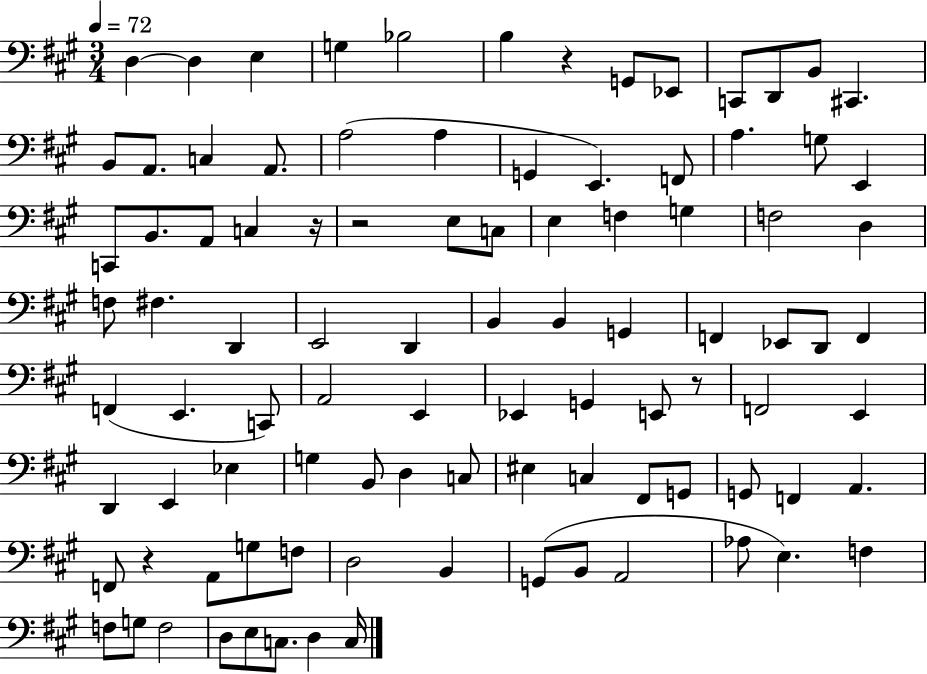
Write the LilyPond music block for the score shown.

{
  \clef bass
  \numericTimeSignature
  \time 3/4
  \key a \major
  \tempo 4 = 72
  d4~ d4 e4 | g4 bes2 | b4 r4 g,8 ees,8 | c,8 d,8 b,8 cis,4. | \break b,8 a,8. c4 a,8. | a2( a4 | g,4 e,4.) f,8 | a4. g8 e,4 | \break c,8 b,8. a,8 c4 r16 | r2 e8 c8 | e4 f4 g4 | f2 d4 | \break f8 fis4. d,4 | e,2 d,4 | b,4 b,4 g,4 | f,4 ees,8 d,8 f,4 | \break f,4( e,4. c,8) | a,2 e,4 | ees,4 g,4 e,8 r8 | f,2 e,4 | \break d,4 e,4 ees4 | g4 b,8 d4 c8 | eis4 c4 fis,8 g,8 | g,8 f,4 a,4. | \break f,8 r4 a,8 g8 f8 | d2 b,4 | g,8( b,8 a,2 | aes8 e4.) f4 | \break f8 g8 f2 | d8 e8 c8. d4 c16 | \bar "|."
}